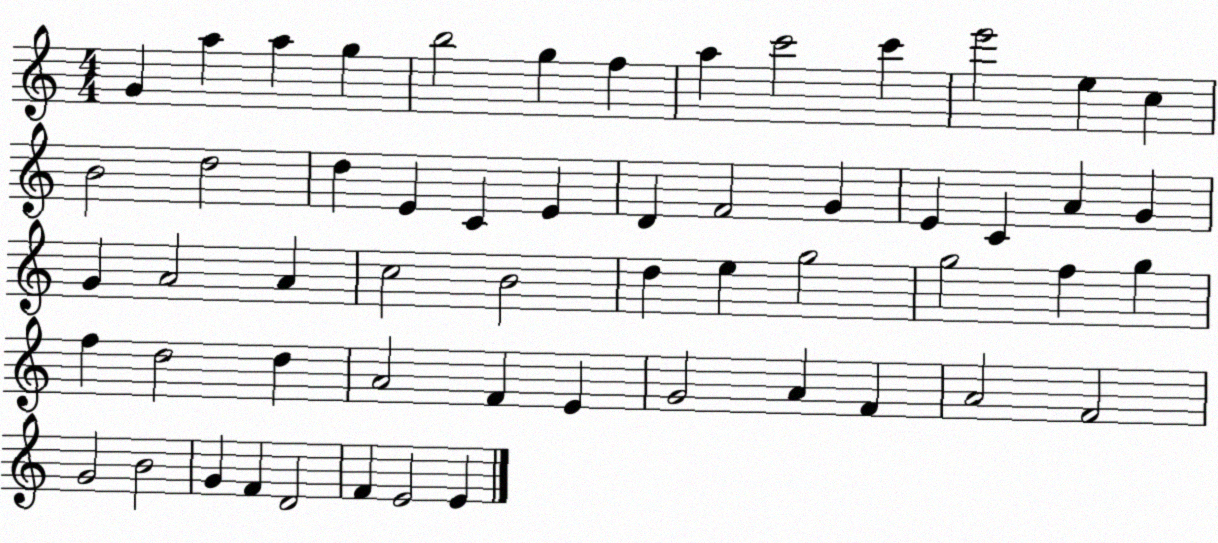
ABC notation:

X:1
T:
M:4/4
L:1/8
K:C
G2 a2 a2 g2 | b4 g2 f2 | a2 c'4 c'2 | e'4 e2 c2 |
B4 d4 | d2 E2 C2 E2 | D2 F4 G2 | E2 C2 A2 G2 |
G2 A4 A2 | c4 B4 | d2 e2 g4 | g4 f2 g2 |
f2 d4 d2 | A4 F2 E2 | G4 A2 F2 | A4 F4 |
G4 B4 | G2 F2 D4 | F2 E4 E2 |]